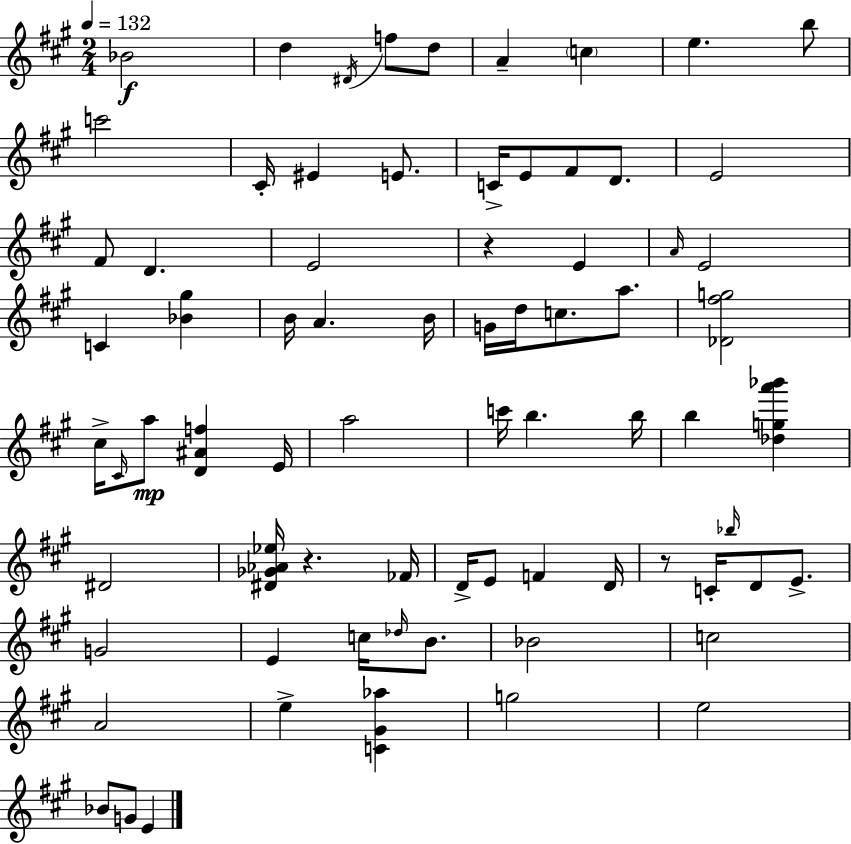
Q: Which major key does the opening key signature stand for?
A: A major